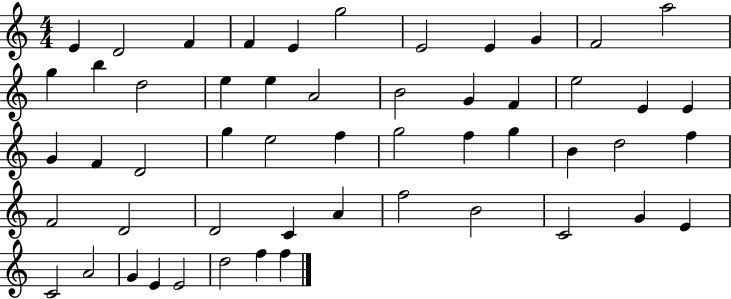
{
  \clef treble
  \numericTimeSignature
  \time 4/4
  \key c \major
  e'4 d'2 f'4 | f'4 e'4 g''2 | e'2 e'4 g'4 | f'2 a''2 | \break g''4 b''4 d''2 | e''4 e''4 a'2 | b'2 g'4 f'4 | e''2 e'4 e'4 | \break g'4 f'4 d'2 | g''4 e''2 f''4 | g''2 f''4 g''4 | b'4 d''2 f''4 | \break f'2 d'2 | d'2 c'4 a'4 | f''2 b'2 | c'2 g'4 e'4 | \break c'2 a'2 | g'4 e'4 e'2 | d''2 f''4 f''4 | \bar "|."
}